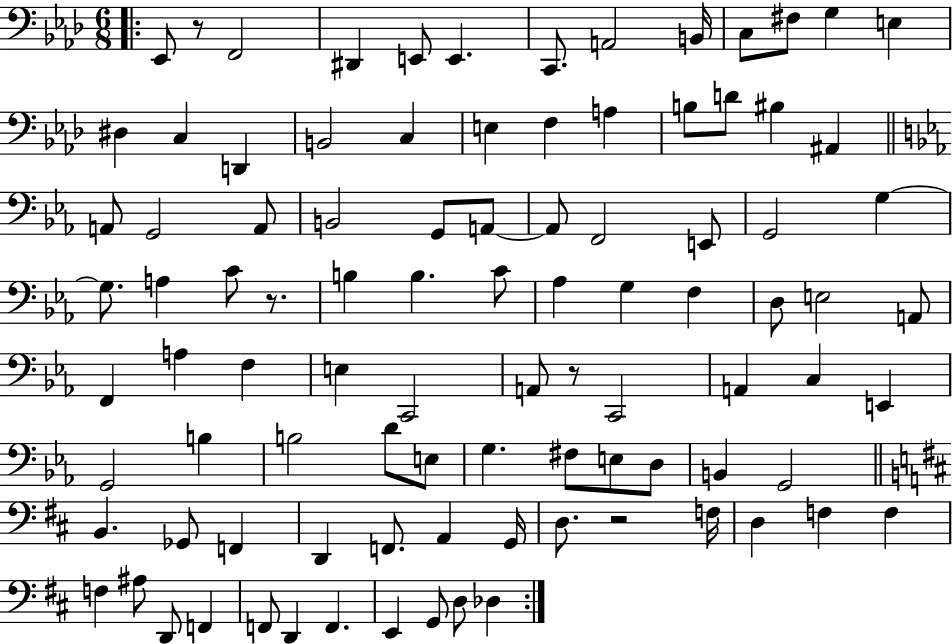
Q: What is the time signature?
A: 6/8